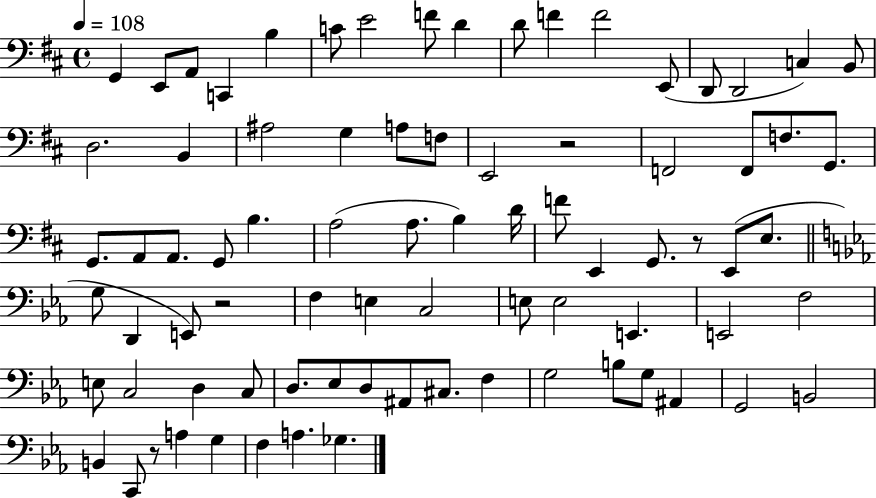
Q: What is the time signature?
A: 4/4